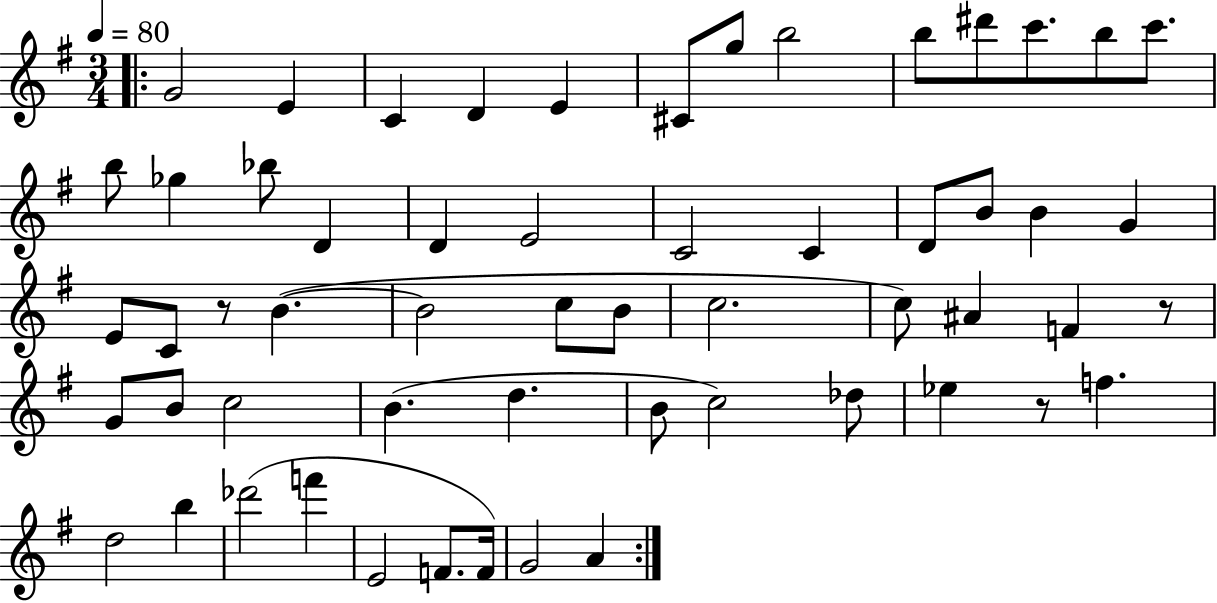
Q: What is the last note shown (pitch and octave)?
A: A4